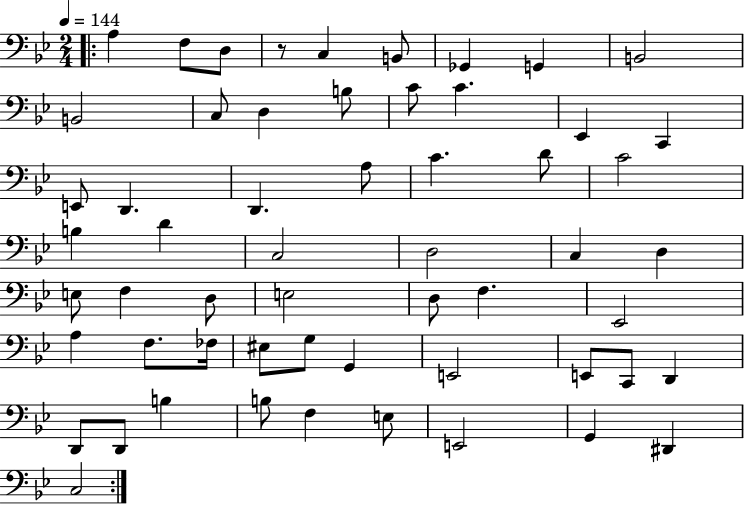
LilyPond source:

{
  \clef bass
  \numericTimeSignature
  \time 2/4
  \key bes \major
  \tempo 4 = 144
  \repeat volta 2 { \bar ".|:" a4 f8 d8 | r8 c4 b,8 | ges,4 g,4 | b,2 | \break b,2 | c8 d4 b8 | c'8 c'4. | ees,4 c,4 | \break e,8 d,4. | d,4. a8 | c'4. d'8 | c'2 | \break b4 d'4 | c2 | d2 | c4 d4 | \break e8 f4 d8 | e2 | d8 f4. | ees,2 | \break a4 f8. fes16 | eis8 g8 g,4 | e,2 | e,8 c,8 d,4 | \break d,8 d,8 b4 | b8 f4 e8 | e,2 | g,4 dis,4 | \break c2 | }
}